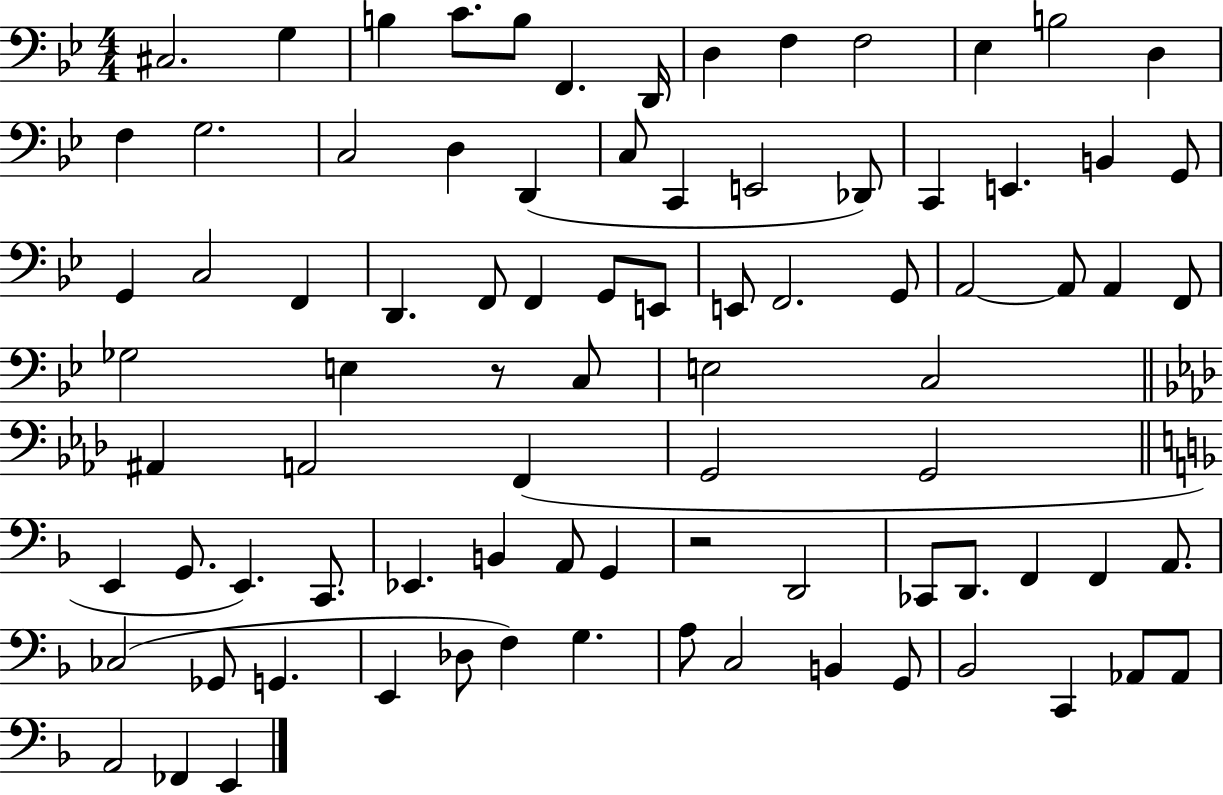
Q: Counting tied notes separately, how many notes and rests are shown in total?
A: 85